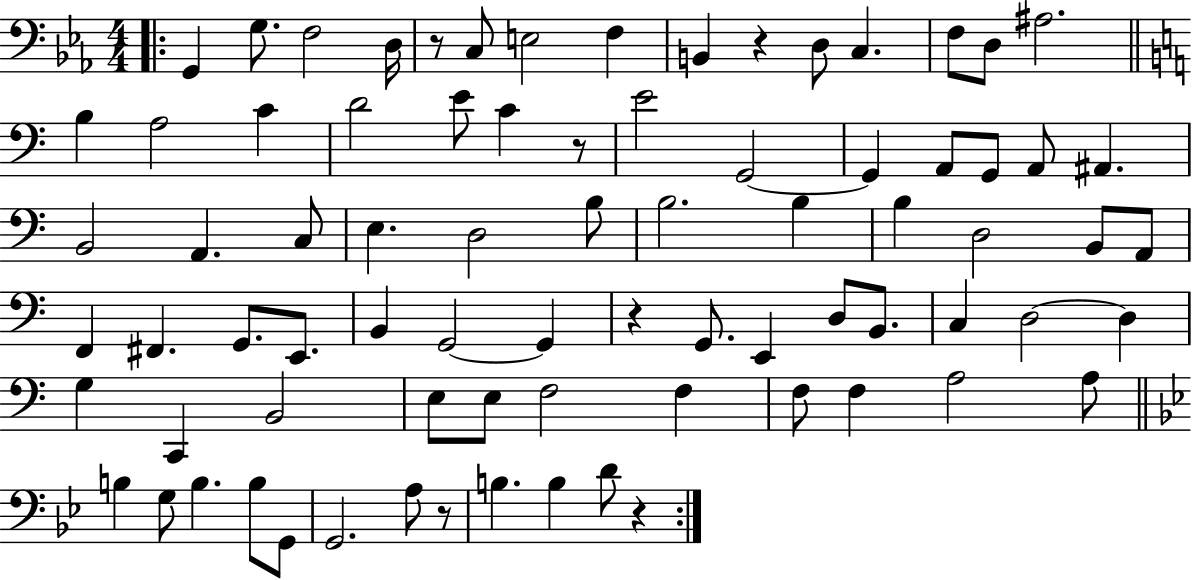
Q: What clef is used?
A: bass